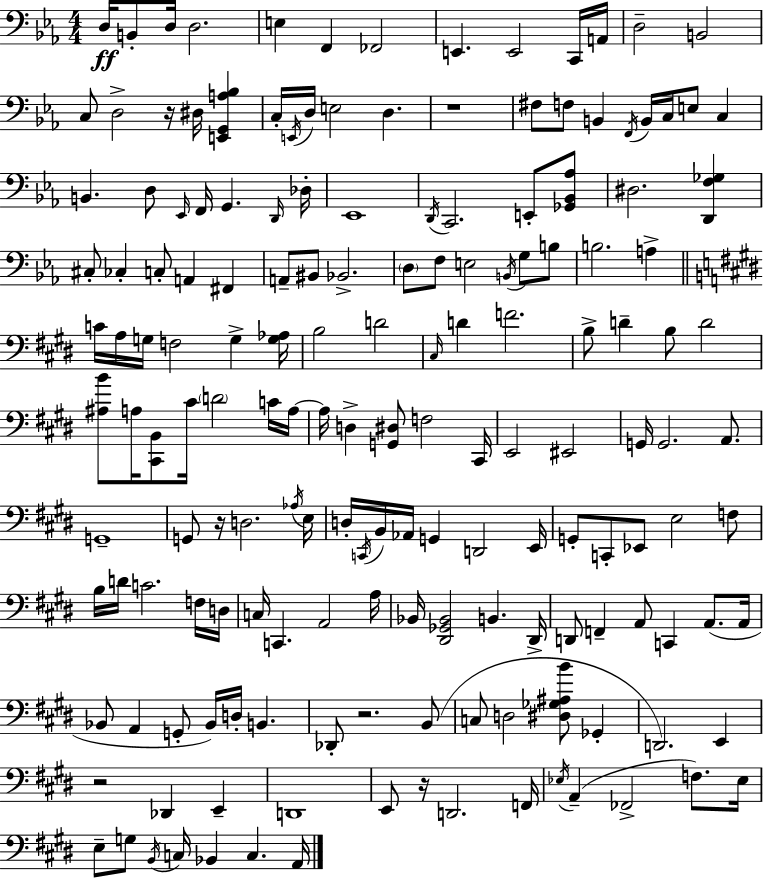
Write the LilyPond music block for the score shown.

{
  \clef bass
  \numericTimeSignature
  \time 4/4
  \key c \minor
  d16\ff b,8-. d16 d2. | e4 f,4 fes,2 | e,4. e,2 c,16 a,16 | d2-- b,2 | \break c8 d2-> r16 dis16 <e, g, a bes>4 | c16-. \acciaccatura { e,16 } d16 e2 d4. | r1 | fis8 f8 b,4 \acciaccatura { f,16 } b,16 c16 e8 c4 | \break b,4. d8 \grace { ees,16 } f,16 g,4. \grace { d,16 } des16-. | ees,1 | \acciaccatura { d,16 } c,2. e,8-. <ges, bes, aes>8 | dis2. <d, f ges>4 | \break cis8-. ces4-. c8-. a,4 fis,4 | a,8-- bis,8 bes,2.-> | \parenthesize d8 f8 e2 \acciaccatura { b,16 } g8 b8 | b2. a4-> | \break \bar "||" \break \key e \major c'16 a16 g16 f2 g4-> <g aes>16 | b2 d'2 | \grace { cis16 } d'4 f'2. | b8-> d'4-- b8 d'2 | \break <ais b'>8 a16 <cis, b,>8 cis'16 \parenthesize d'2 c'16 a16~ | a16 d4-> <g, dis>8 f2 cis,16 | e,2 eis,2 | g,16 g,2. a,8. | \break g,1-- | g,8 r16 d2. \acciaccatura { aes16 } e16 | d16-. \acciaccatura { c,16 } b,16 aes,16 g,4 d,2 e,16 | g,8-. c,8-. ees,8 e2 f8 | \break b16 d'16 c'2. f16 d16 | c16 c,4. a,2 a16 | bes,16 <dis, ges, bes,>2 b,4. dis,16-> | d,8 f,4-- a,8 c,4 a,8.( a,16 | \break bes,8 a,4 g,8-. bes,16) d16-. b,4. | des,8-. r2. b,8( | c8 d2 <dis ges ais b'>8 ges,4-. | d,2.) e,4 | \break r2 des,4 e,4-- | d,1 | e,8 r16 d,2. f,16 | \acciaccatura { ees16 } a,4--( fes,2-> f8.) ees16 | \break e8-- g8 \acciaccatura { b,16 } c16 bes,4 c4. a,16 | \bar "|."
}